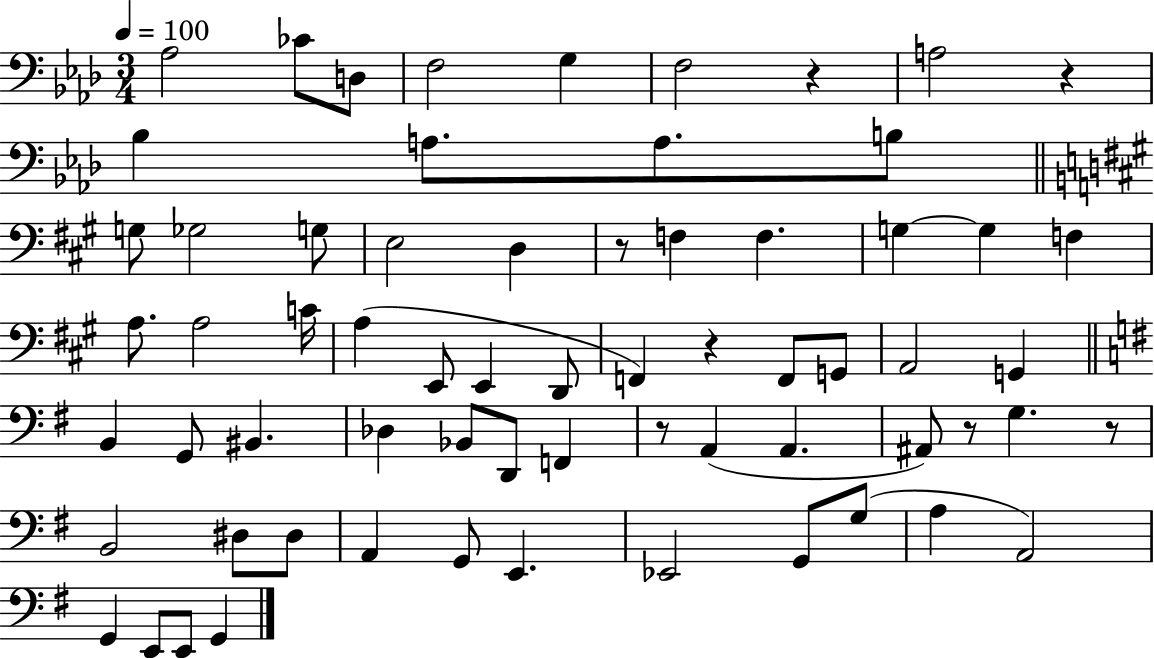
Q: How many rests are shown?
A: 7